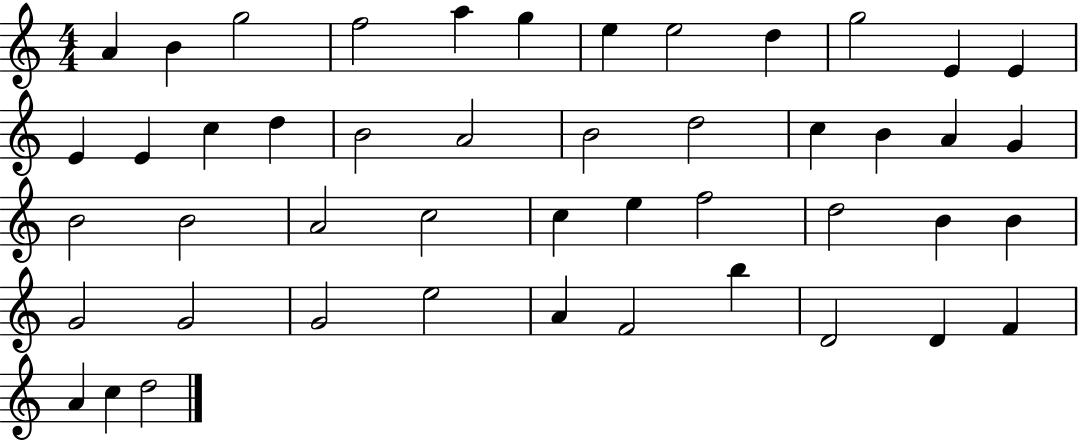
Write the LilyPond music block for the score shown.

{
  \clef treble
  \numericTimeSignature
  \time 4/4
  \key c \major
  a'4 b'4 g''2 | f''2 a''4 g''4 | e''4 e''2 d''4 | g''2 e'4 e'4 | \break e'4 e'4 c''4 d''4 | b'2 a'2 | b'2 d''2 | c''4 b'4 a'4 g'4 | \break b'2 b'2 | a'2 c''2 | c''4 e''4 f''2 | d''2 b'4 b'4 | \break g'2 g'2 | g'2 e''2 | a'4 f'2 b''4 | d'2 d'4 f'4 | \break a'4 c''4 d''2 | \bar "|."
}